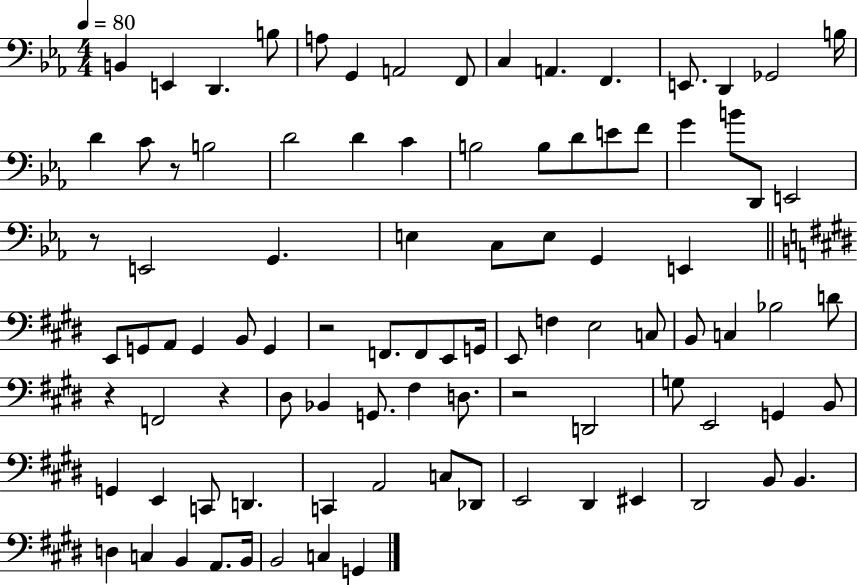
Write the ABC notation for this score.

X:1
T:
M:4/4
L:1/8
Q:1/4=80
K:Eb clef=bass
=B,,2 =E,,2 D,,3 =B, | =A, G,,2 =A,,4 F,, | C,2 =A,,3 F,,3 | =E,,3/2 D,,2 _G,,4 =B,/2 |
D2 C z =B,4 | D4 D2 C2 | =B,4 =B, D =E F | G2 =B D,, =E,,4 |
z =E,,4 G,,3 | =E,2 C, =E, G,,2 =E,,2 ||
K:E clef=bass
E,, =G,, A,, =G,,2 B,, =G,,2 | z4 =F,,3/2 =F,, E,, =G,,/2 | E,, =F,2 E,4 =C, | B,, =C,2 _B,4 =D |
z2 =F,,4 z2 | D, _B,,2 =G,,3/2 F,2 =D,3/2 | z4 =D,,4 | =G, E,,4 =G,,2 B,, |
=G,,2 E,,2 =C,, =D,,3 | =C,,2 A,,4 =C, _D,, | E,,4 D,,2 ^E,,2 | D,,4 B,, B,,3 |
=D,2 =C,2 B,,2 A,,3/2 B,,/2 | B,,4 =C,2 =G,,2 |]